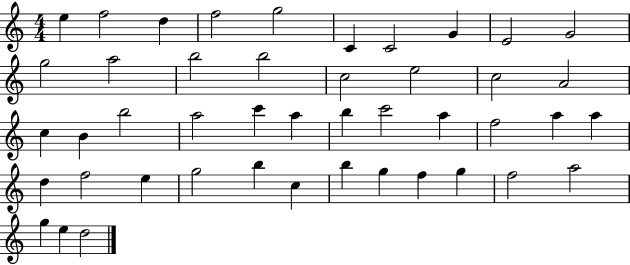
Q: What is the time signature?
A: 4/4